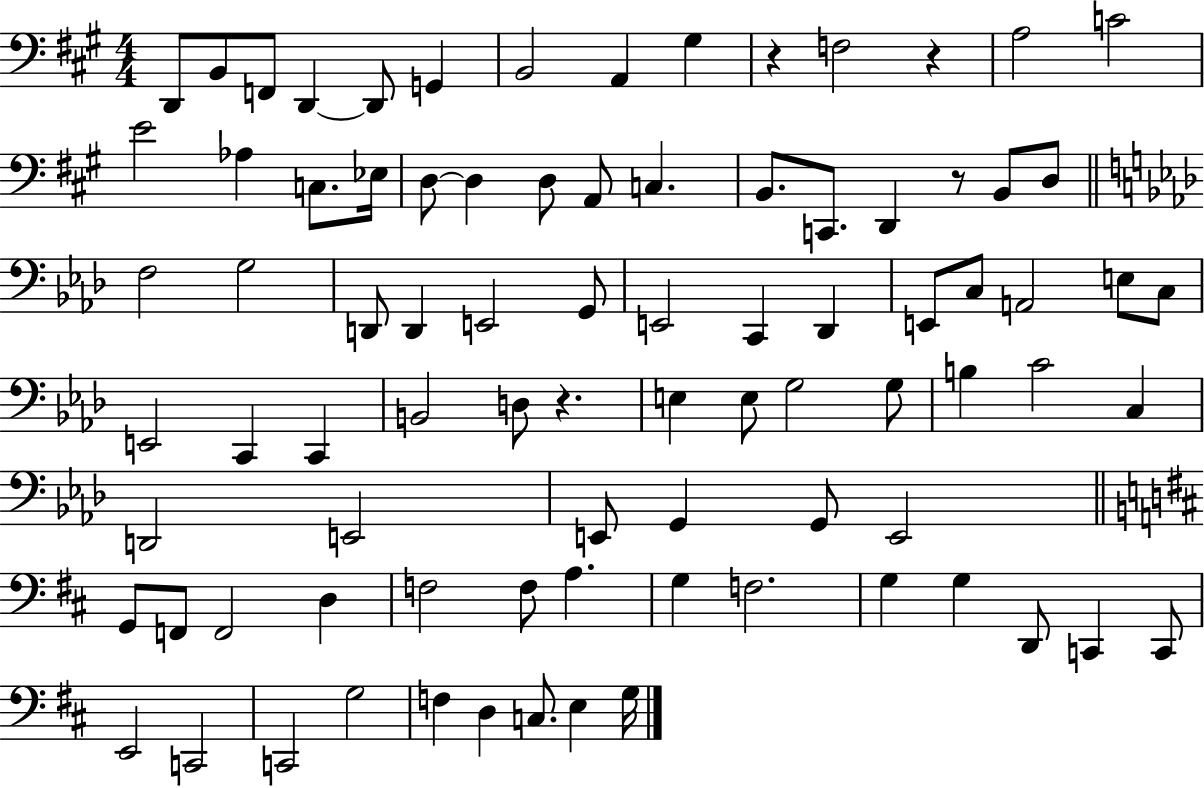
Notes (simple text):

D2/e B2/e F2/e D2/q D2/e G2/q B2/h A2/q G#3/q R/q F3/h R/q A3/h C4/h E4/h Ab3/q C3/e. Eb3/s D3/e D3/q D3/e A2/e C3/q. B2/e. C2/e. D2/q R/e B2/e D3/e F3/h G3/h D2/e D2/q E2/h G2/e E2/h C2/q Db2/q E2/e C3/e A2/h E3/e C3/e E2/h C2/q C2/q B2/h D3/e R/q. E3/q E3/e G3/h G3/e B3/q C4/h C3/q D2/h E2/h E2/e G2/q G2/e E2/h G2/e F2/e F2/h D3/q F3/h F3/e A3/q. G3/q F3/h. G3/q G3/q D2/e C2/q C2/e E2/h C2/h C2/h G3/h F3/q D3/q C3/e. E3/q G3/s